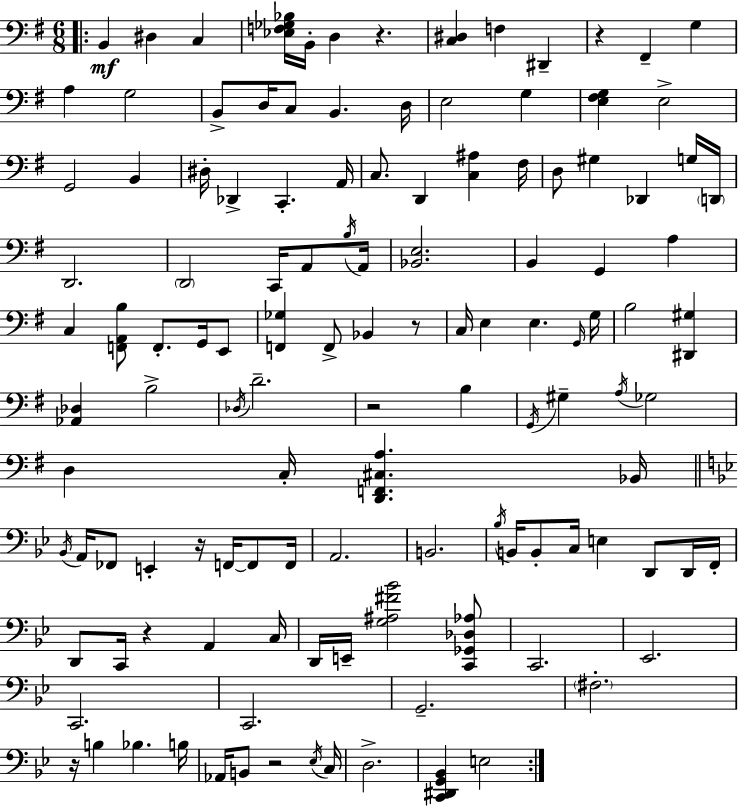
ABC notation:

X:1
T:
M:6/8
L:1/8
K:Em clef=bass
|: !mf!B,,2 ^D,2 C,2 | [_E,=F,_G,_B,]/2 .=B,,/2 D,2 z3 | [C,^D,]2 =F,2 !tenuto!^D,,2 | z2 !tenuto!F,,2 G,2 |
A,2 G,4 | !accent!B,, D,/2 C, B,,3 D,/2 | E,4 G,2 | [E,F,G,]2 !accent!E,4 |
G,,4 B,,2 | .^D,/2 !accent!_D,,2 .C,,3 A,,/2 | C,3/2 D,,2 [C,^A,]2 F,/2 | D, ^G,2 _D,,2 =G,/2 =D,,/2 |
D,,6 | D,,4 C,,/2 A,, {/B,/2} A,,/2 | [_B,,E,]6 | B,,2 G,,2 A,2 |
C,2 [=F,,A,,B,] .=F,,3/2 G,,/2 E,, | [=F,,_G,]2 !accent!=F,, _B,,2 z | C,/2 E,2 E,3 {G,,/2} G,/2 | B,4 [^D,,^G,]2 |
[_A,,_D,]2 !accent!B,4 | {/_D,/2} !tenuto!=D6 | z4 B,2 | {/G,,/2} !tenuto!^G,2 {/A,/2} _G,4 |
D,2 .C,/2 [D,,=F,,^C,A,]3 _B,,/2 ||
K:Gm clef=bass
{/B,,/2} A,,/2 _F,, .=E,,2 z/2 =F,,/2- =F,, =F,,/2 | A,,6 | =B,,6 | {/B,/2} =B,,/2 .=B,, C,/2 =E,2 D,, D,,/2 .F,,/2 |
D,, C,,/2 z2 A,,2 C,/2 | D,,/2 !tenuto!=E,,/2 [G,^A,^FB]4 [C,,_G,,_D,_A,] | C,,6 | E,,6 |
C,,6 | C,,6 | !tenuto!G,,6 | .^F,6 |
z/2 =B,2 _B,3 =B,/2 | _A,,/2 =B,, z4 {/E,/2} C,/2 | !accent!D,6 | [C,,^D,,G,,B,,]2 =E,4 :|